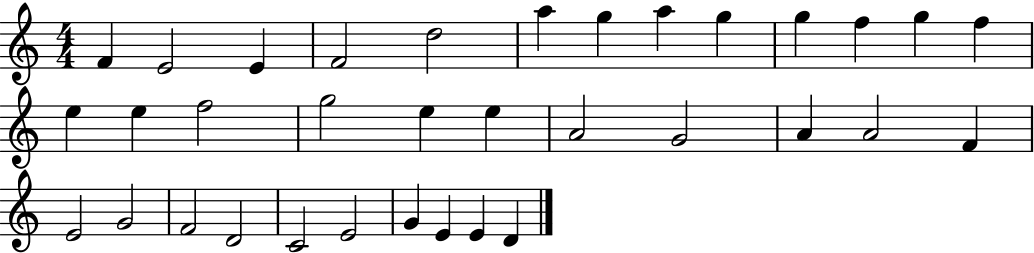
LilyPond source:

{
  \clef treble
  \numericTimeSignature
  \time 4/4
  \key c \major
  f'4 e'2 e'4 | f'2 d''2 | a''4 g''4 a''4 g''4 | g''4 f''4 g''4 f''4 | \break e''4 e''4 f''2 | g''2 e''4 e''4 | a'2 g'2 | a'4 a'2 f'4 | \break e'2 g'2 | f'2 d'2 | c'2 e'2 | g'4 e'4 e'4 d'4 | \break \bar "|."
}